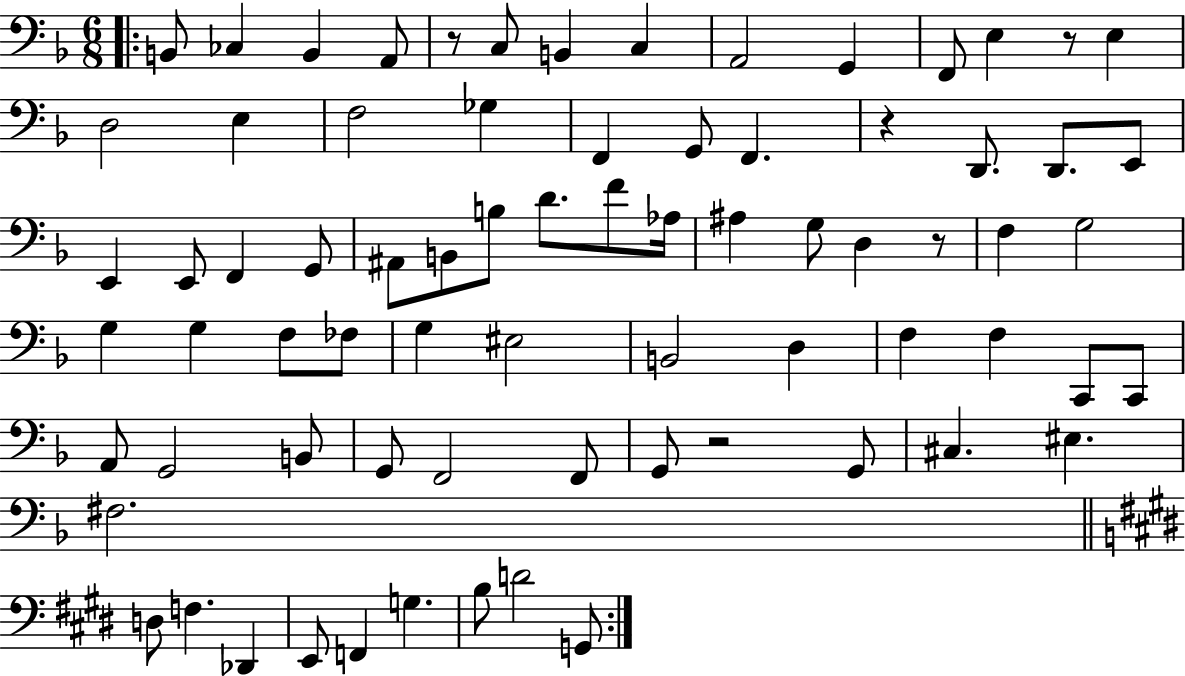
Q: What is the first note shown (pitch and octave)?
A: B2